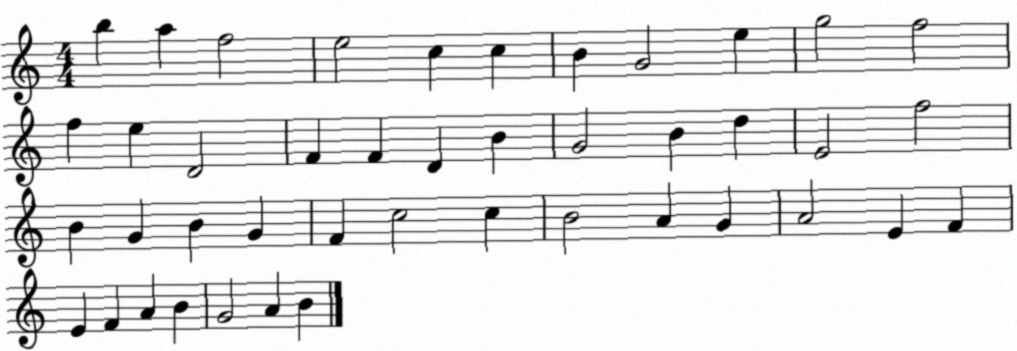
X:1
T:
M:4/4
L:1/8
K:C
b2 a2 f4 | e4 c2 c2 | B2 G4 e2 | g4 f4 |
f2 e2 D4 | F2 F2 D2 B2 | G4 B2 d2 | E4 f4 |
B2 G2 B2 G2 | F2 c4 c2 | B4 A2 G2 | A4 E2 F2 |
E2 F2 A2 B2 | G4 A2 B2 |]